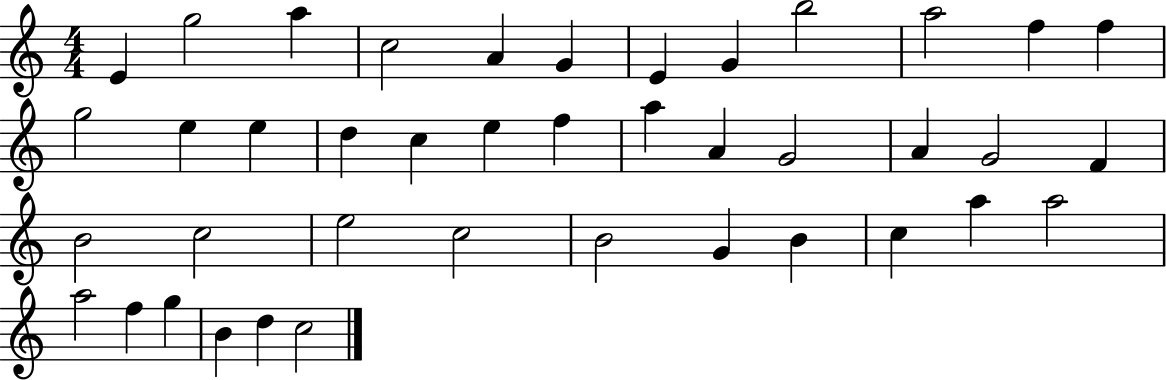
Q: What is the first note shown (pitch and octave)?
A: E4